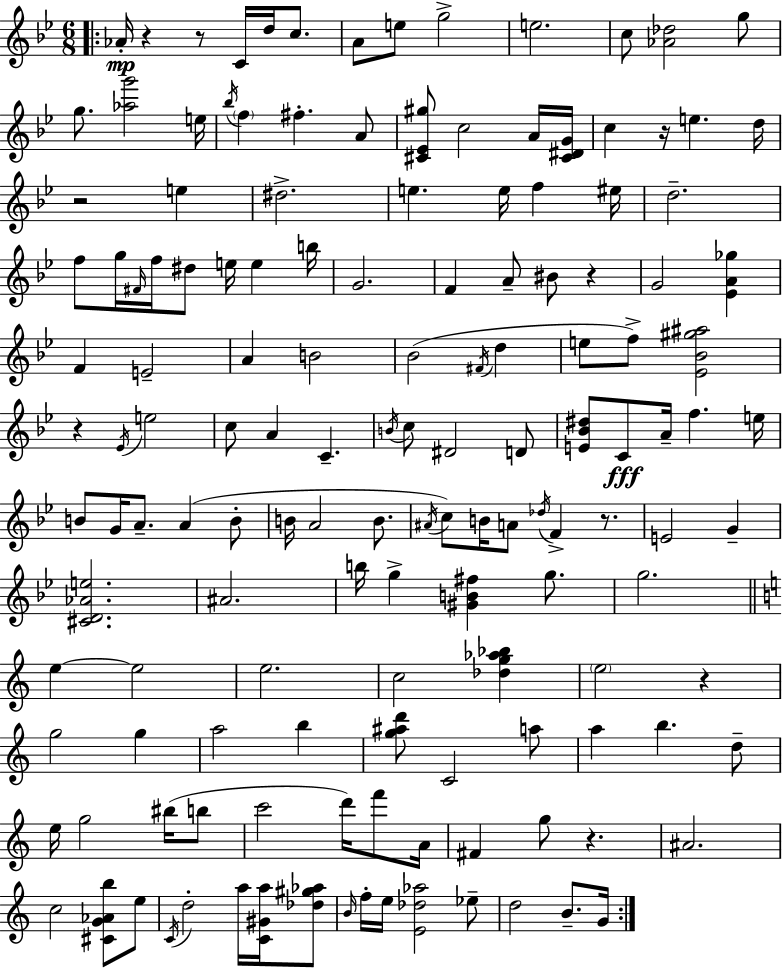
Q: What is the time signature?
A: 6/8